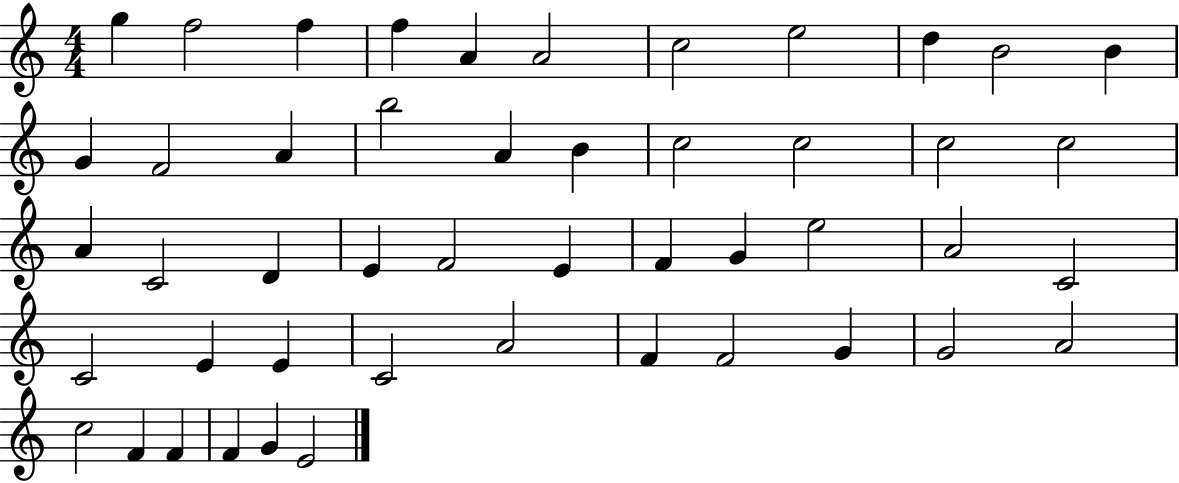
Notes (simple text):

G5/q F5/h F5/q F5/q A4/q A4/h C5/h E5/h D5/q B4/h B4/q G4/q F4/h A4/q B5/h A4/q B4/q C5/h C5/h C5/h C5/h A4/q C4/h D4/q E4/q F4/h E4/q F4/q G4/q E5/h A4/h C4/h C4/h E4/q E4/q C4/h A4/h F4/q F4/h G4/q G4/h A4/h C5/h F4/q F4/q F4/q G4/q E4/h